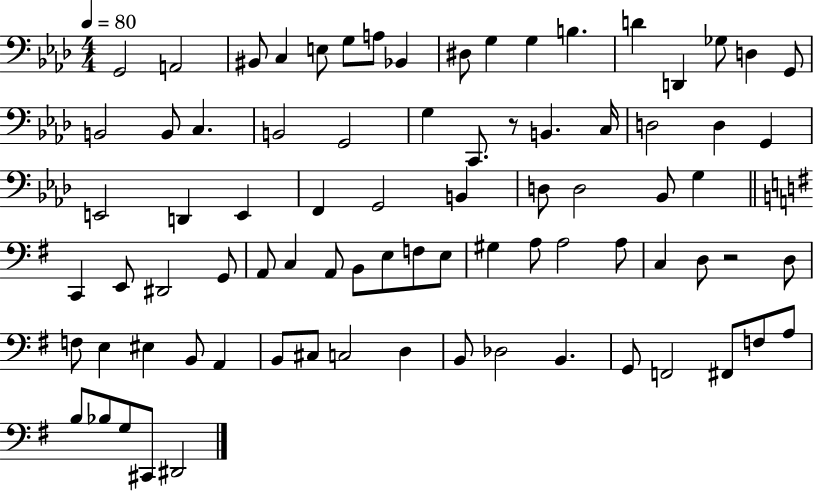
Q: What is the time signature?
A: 4/4